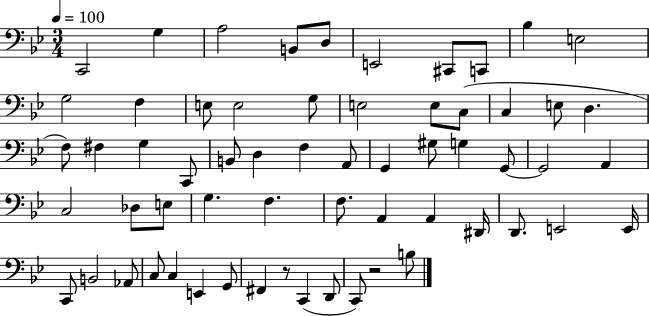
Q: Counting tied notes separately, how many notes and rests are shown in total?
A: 61